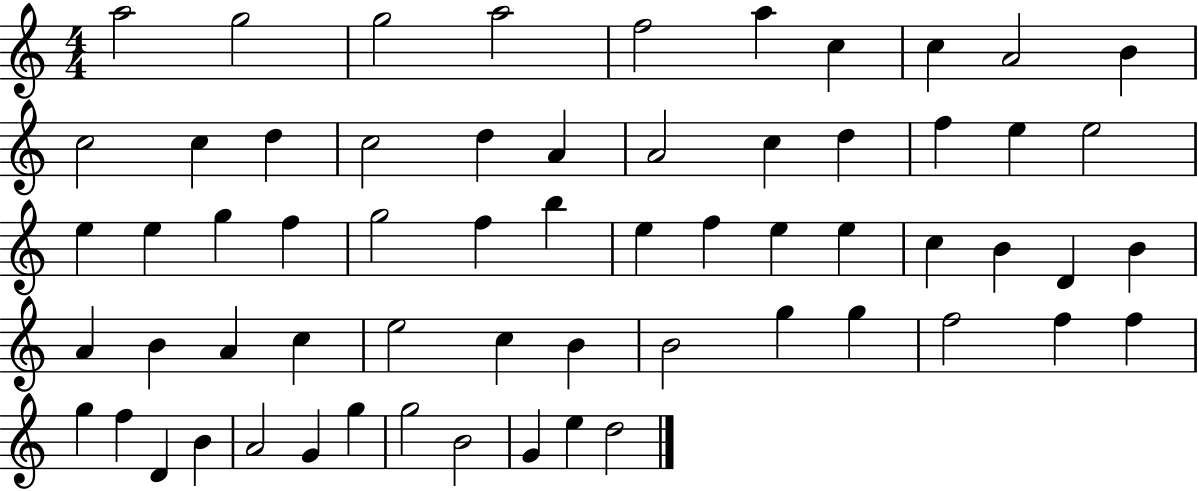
{
  \clef treble
  \numericTimeSignature
  \time 4/4
  \key c \major
  a''2 g''2 | g''2 a''2 | f''2 a''4 c''4 | c''4 a'2 b'4 | \break c''2 c''4 d''4 | c''2 d''4 a'4 | a'2 c''4 d''4 | f''4 e''4 e''2 | \break e''4 e''4 g''4 f''4 | g''2 f''4 b''4 | e''4 f''4 e''4 e''4 | c''4 b'4 d'4 b'4 | \break a'4 b'4 a'4 c''4 | e''2 c''4 b'4 | b'2 g''4 g''4 | f''2 f''4 f''4 | \break g''4 f''4 d'4 b'4 | a'2 g'4 g''4 | g''2 b'2 | g'4 e''4 d''2 | \break \bar "|."
}